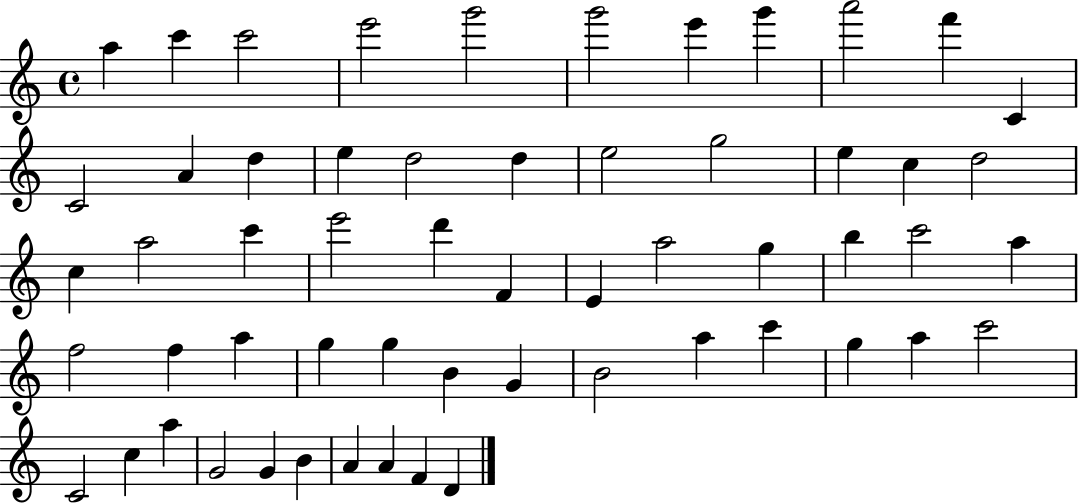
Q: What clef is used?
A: treble